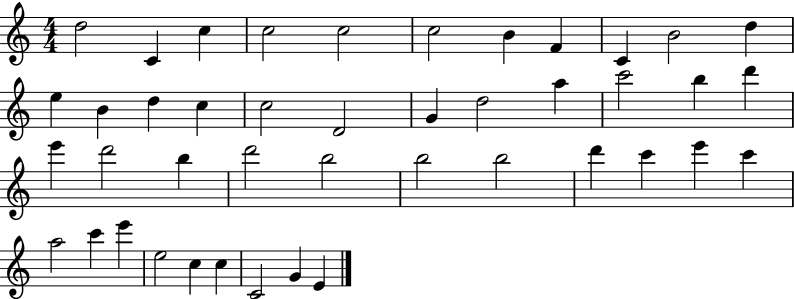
X:1
T:
M:4/4
L:1/8
K:C
d4 C2 c2 | c4 c4 | c4 B2 F2 | C2 B4 d2 |
e2 B2 d2 c2 | c4 D4 | G2 d4 a2 | c'4 b2 d'2 |
e'2 d'4 b2 | d'4 b4 | b4 b4 | d'2 c'2 e'2 c'2 |
a4 c'2 e'2 | e4 c2 c2 | C4 G2 E2 |]